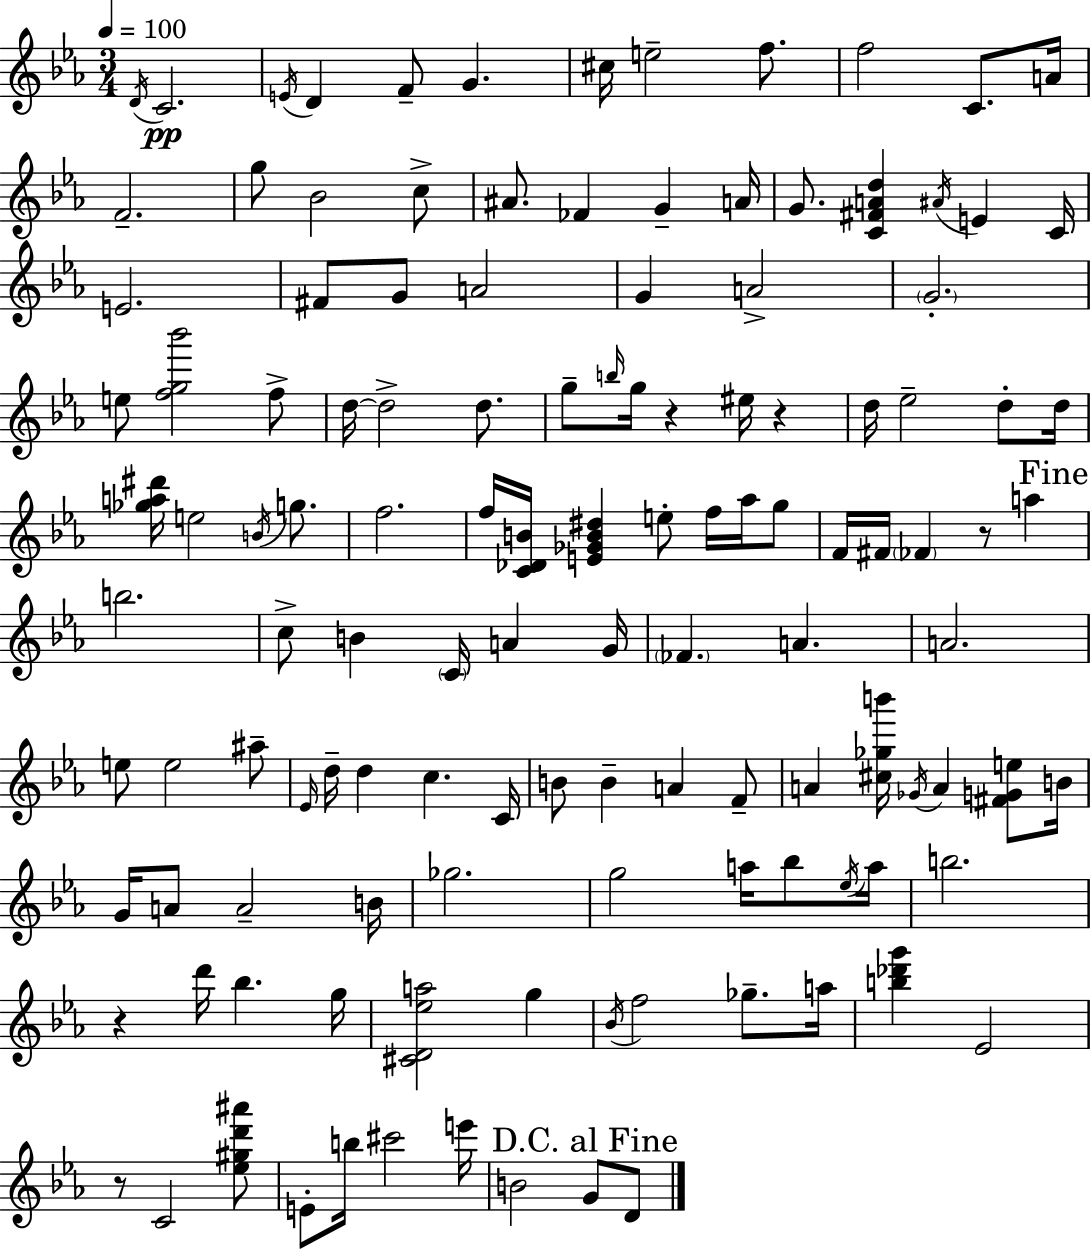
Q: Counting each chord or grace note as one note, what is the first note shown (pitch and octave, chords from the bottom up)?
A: D4